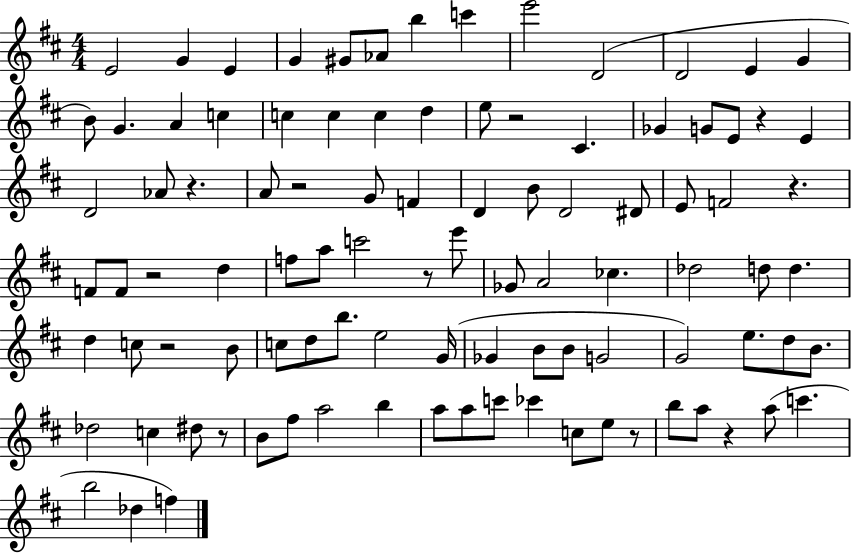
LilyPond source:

{
  \clef treble
  \numericTimeSignature
  \time 4/4
  \key d \major
  e'2 g'4 e'4 | g'4 gis'8 aes'8 b''4 c'''4 | e'''2 d'2( | d'2 e'4 g'4 | \break b'8) g'4. a'4 c''4 | c''4 c''4 c''4 d''4 | e''8 r2 cis'4. | ges'4 g'8 e'8 r4 e'4 | \break d'2 aes'8 r4. | a'8 r2 g'8 f'4 | d'4 b'8 d'2 dis'8 | e'8 f'2 r4. | \break f'8 f'8 r2 d''4 | f''8 a''8 c'''2 r8 e'''8 | ges'8 a'2 ces''4. | des''2 d''8 d''4. | \break d''4 c''8 r2 b'8 | c''8 d''8 b''8. e''2 g'16( | ges'4 b'8 b'8 g'2 | g'2) e''8. d''8 b'8. | \break des''2 c''4 dis''8 r8 | b'8 fis''8 a''2 b''4 | a''8 a''8 c'''8 ces'''4 c''8 e''8 r8 | b''8 a''8 r4 a''8( c'''4. | \break b''2 des''4 f''4) | \bar "|."
}